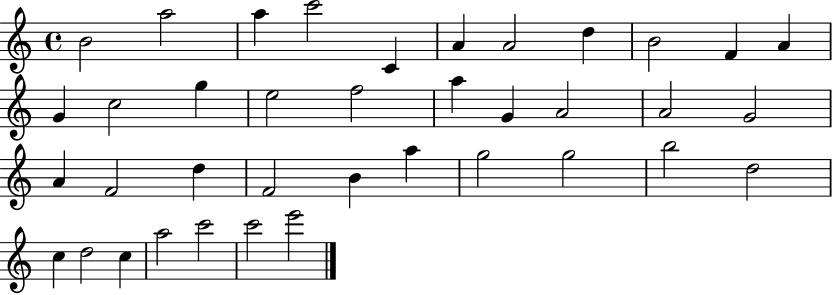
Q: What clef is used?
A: treble